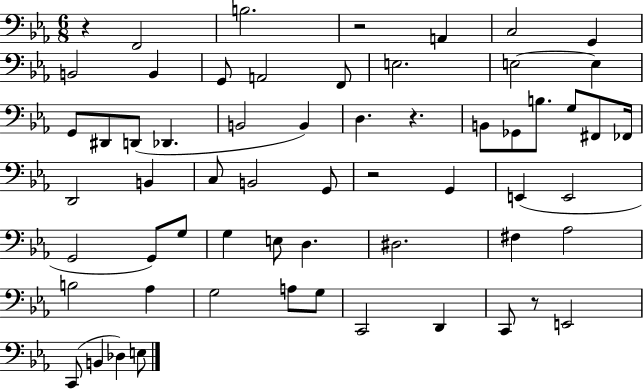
{
  \clef bass
  \numericTimeSignature
  \time 6/8
  \key ees \major
  r4 f,2 | b2. | r2 a,4 | c2 g,4 | \break b,2 b,4 | g,8 a,2 f,8 | e2. | e2~ e4 | \break g,8 dis,8 d,8( des,4. | b,2 b,4) | d4. r4. | b,8 ges,8 b8. g8 fis,8 fes,16 | \break d,2 b,4 | c8 b,2 g,8 | r2 g,4 | e,4( e,2 | \break g,2 g,8) g8 | g4 e8 d4. | dis2. | fis4 aes2 | \break b2 aes4 | g2 a8 g8 | c,2 d,4 | c,8 r8 e,2 | \break c,8( b,4 des4) e8 | \bar "|."
}